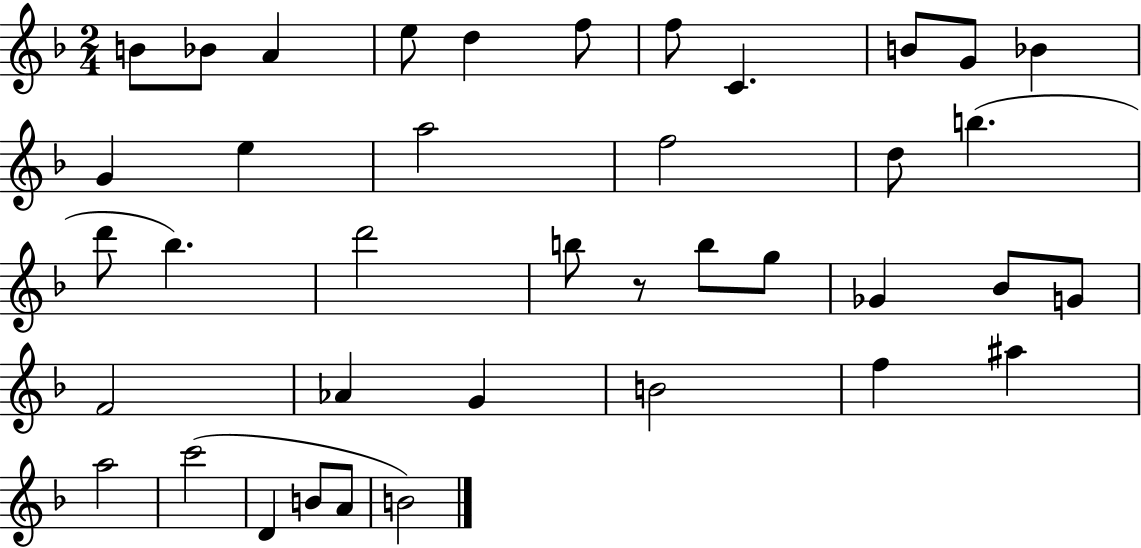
{
  \clef treble
  \numericTimeSignature
  \time 2/4
  \key f \major
  b'8 bes'8 a'4 | e''8 d''4 f''8 | f''8 c'4. | b'8 g'8 bes'4 | \break g'4 e''4 | a''2 | f''2 | d''8 b''4.( | \break d'''8 bes''4.) | d'''2 | b''8 r8 b''8 g''8 | ges'4 bes'8 g'8 | \break f'2 | aes'4 g'4 | b'2 | f''4 ais''4 | \break a''2 | c'''2( | d'4 b'8 a'8 | b'2) | \break \bar "|."
}